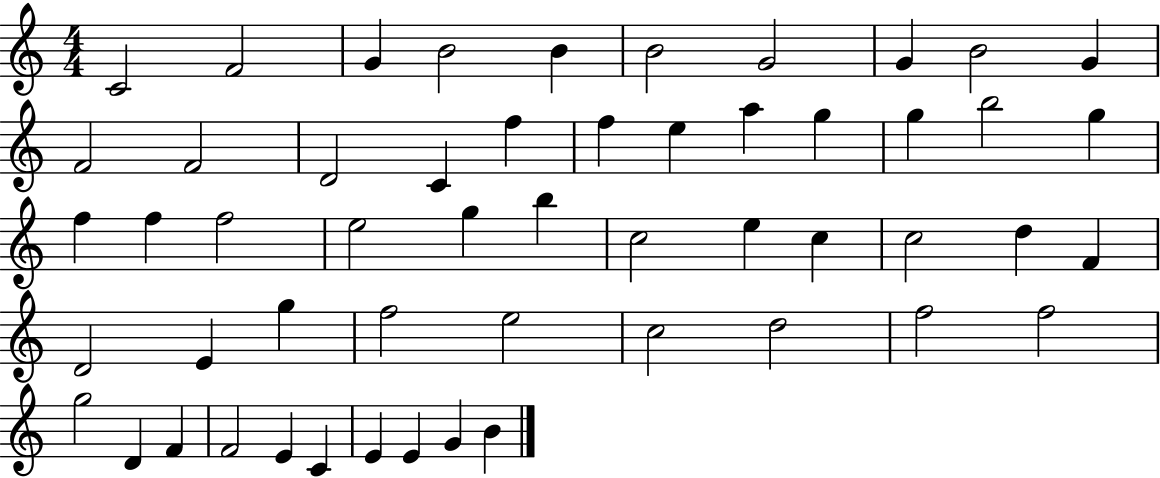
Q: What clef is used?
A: treble